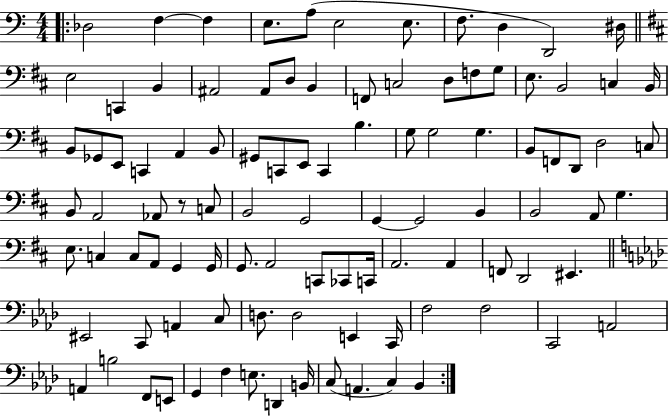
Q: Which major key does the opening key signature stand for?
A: C major